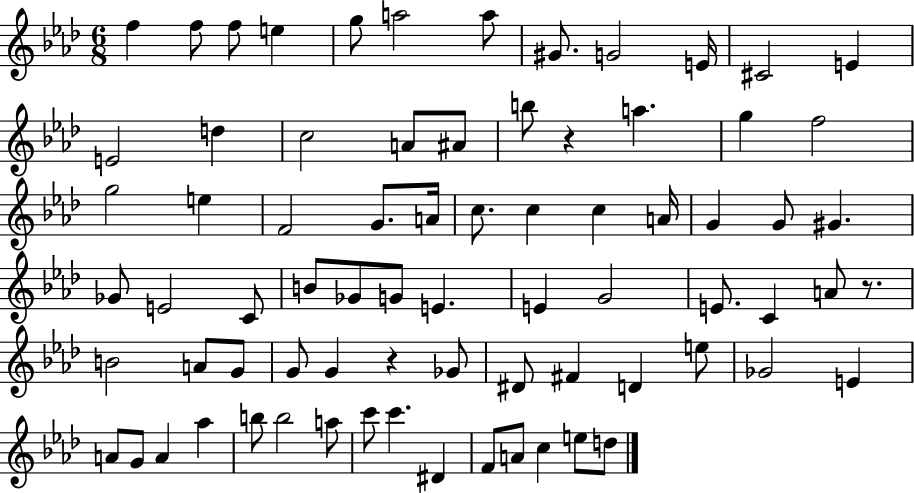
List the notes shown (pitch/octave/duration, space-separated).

F5/q F5/e F5/e E5/q G5/e A5/h A5/e G#4/e. G4/h E4/s C#4/h E4/q E4/h D5/q C5/h A4/e A#4/e B5/e R/q A5/q. G5/q F5/h G5/h E5/q F4/h G4/e. A4/s C5/e. C5/q C5/q A4/s G4/q G4/e G#4/q. Gb4/e E4/h C4/e B4/e Gb4/e G4/e E4/q. E4/q G4/h E4/e. C4/q A4/e R/e. B4/h A4/e G4/e G4/e G4/q R/q Gb4/e D#4/e F#4/q D4/q E5/e Gb4/h E4/q A4/e G4/e A4/q Ab5/q B5/e B5/h A5/e C6/e C6/q. D#4/q F4/e A4/e C5/q E5/e D5/e